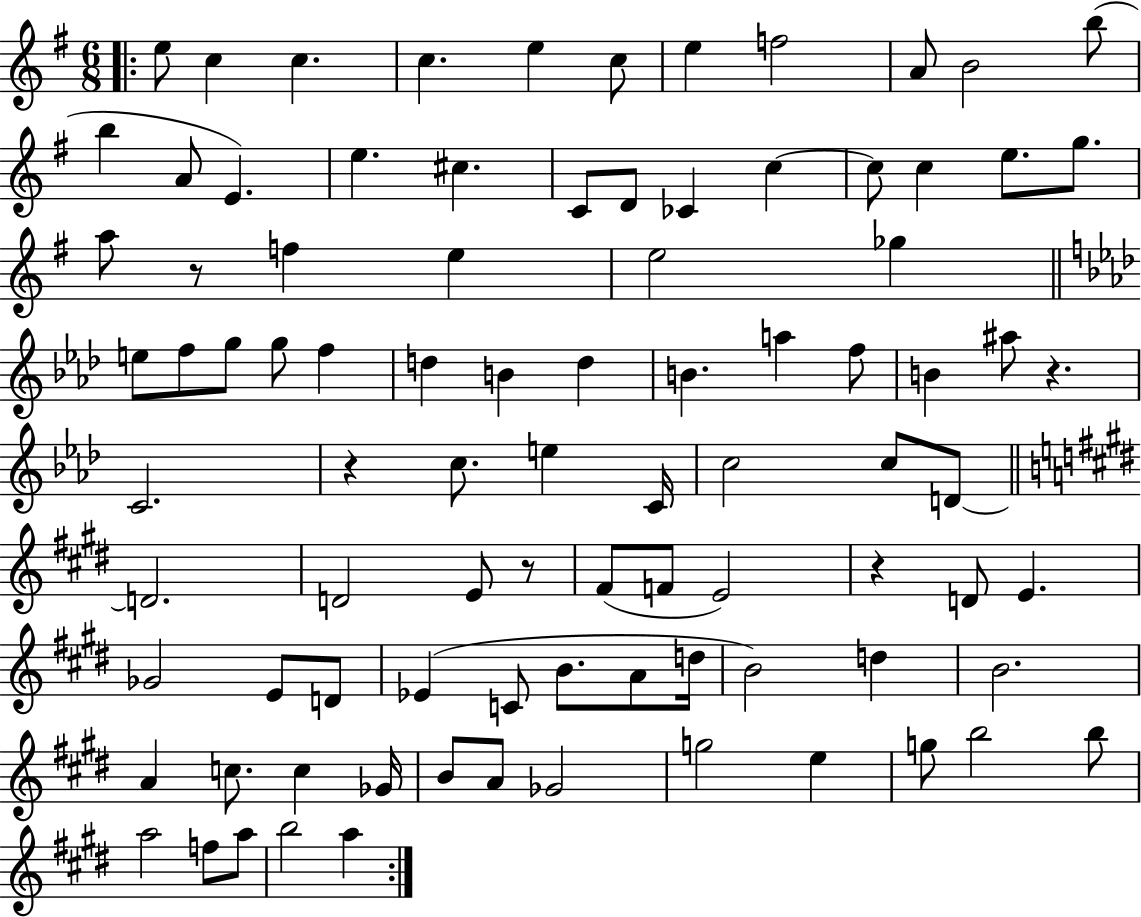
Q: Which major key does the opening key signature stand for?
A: G major